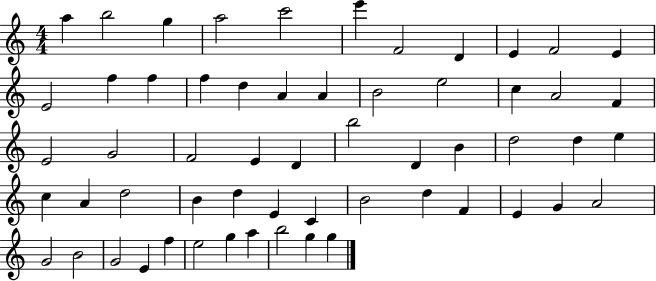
X:1
T:
M:4/4
L:1/8
K:C
a2 b4 g2 | a4 c'4 | e'2 F4 D2 | E2 F4 E2 |
E4 f2 f2 | f2 d2 A2 A2 | B4 e4 | c2 A4 F2 |
E4 G4 | F4 E2 D2 | b4 D2 B2 | d4 d2 e2 |
c2 A2 d4 | B2 d2 E2 C2 | B4 d2 F2 | E2 G2 A4 |
G4 B4 | G4 E2 f2 | e4 g2 a2 | b4 g2 g2 |]